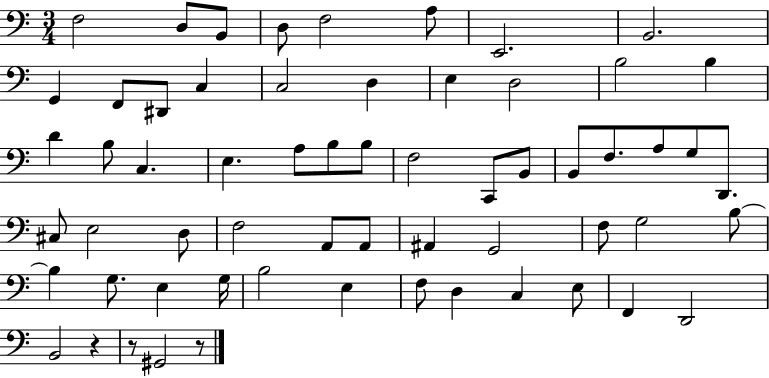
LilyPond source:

{
  \clef bass
  \numericTimeSignature
  \time 3/4
  \key c \major
  f2 d8 b,8 | d8 f2 a8 | e,2. | b,2. | \break g,4 f,8 dis,8 c4 | c2 d4 | e4 d2 | b2 b4 | \break d'4 b8 c4. | e4. a8 b8 b8 | f2 c,8 b,8 | b,8 f8. a8 g8 d,8. | \break cis8 e2 d8 | f2 a,8 a,8 | ais,4 g,2 | f8 g2 b8~ | \break b4 g8. e4 g16 | b2 e4 | f8 d4 c4 e8 | f,4 d,2 | \break b,2 r4 | r8 gis,2 r8 | \bar "|."
}